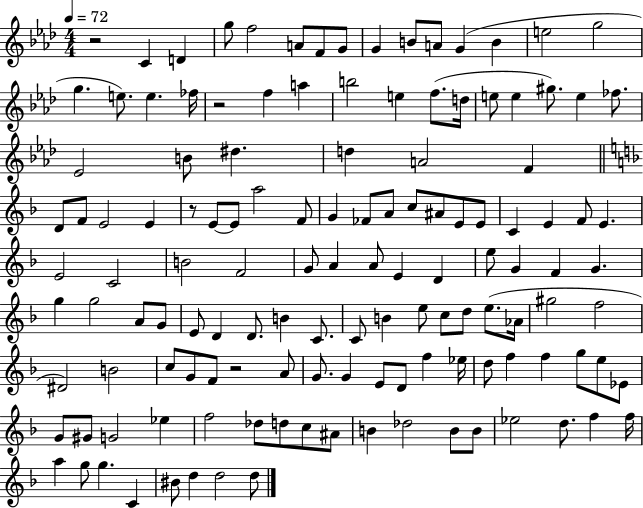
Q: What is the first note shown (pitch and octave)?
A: C4